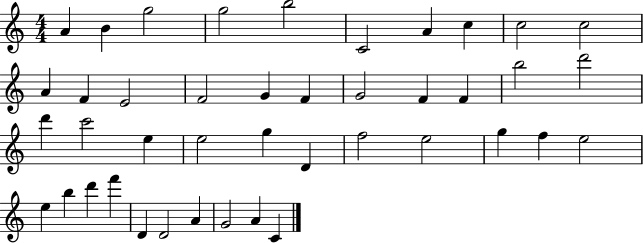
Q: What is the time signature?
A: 4/4